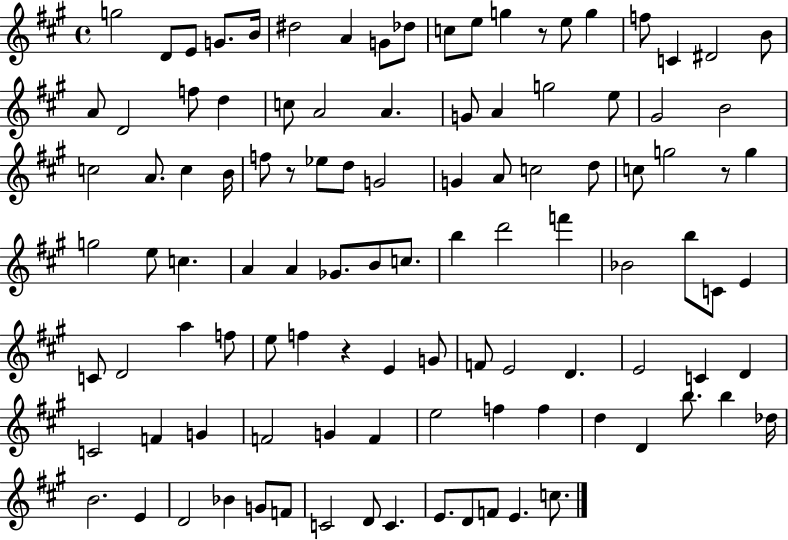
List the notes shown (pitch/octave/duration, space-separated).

G5/h D4/e E4/e G4/e. B4/s D#5/h A4/q G4/e Db5/e C5/e E5/e G5/q R/e E5/e G5/q F5/e C4/q D#4/h B4/e A4/e D4/h F5/e D5/q C5/e A4/h A4/q. G4/e A4/q G5/h E5/e G#4/h B4/h C5/h A4/e. C5/q B4/s F5/e R/e Eb5/e D5/e G4/h G4/q A4/e C5/h D5/e C5/e G5/h R/e G5/q G5/h E5/e C5/q. A4/q A4/q Gb4/e. B4/e C5/e. B5/q D6/h F6/q Bb4/h B5/e C4/e E4/q C4/e D4/h A5/q F5/e E5/e F5/q R/q E4/q G4/e F4/e E4/h D4/q. E4/h C4/q D4/q C4/h F4/q G4/q F4/h G4/q F4/q E5/h F5/q F5/q D5/q D4/q B5/e. B5/q Db5/s B4/h. E4/q D4/h Bb4/q G4/e F4/e C4/h D4/e C4/q. E4/e. D4/e F4/e E4/q. C5/e.